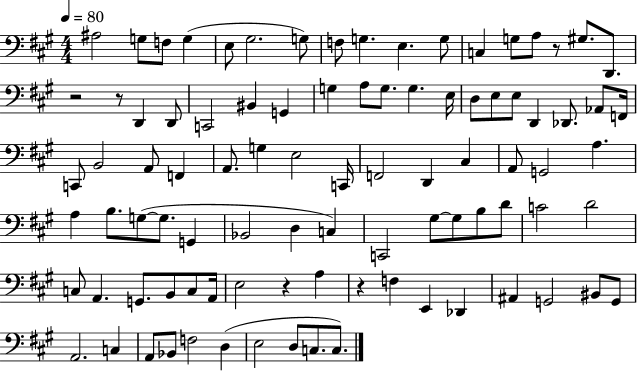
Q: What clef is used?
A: bass